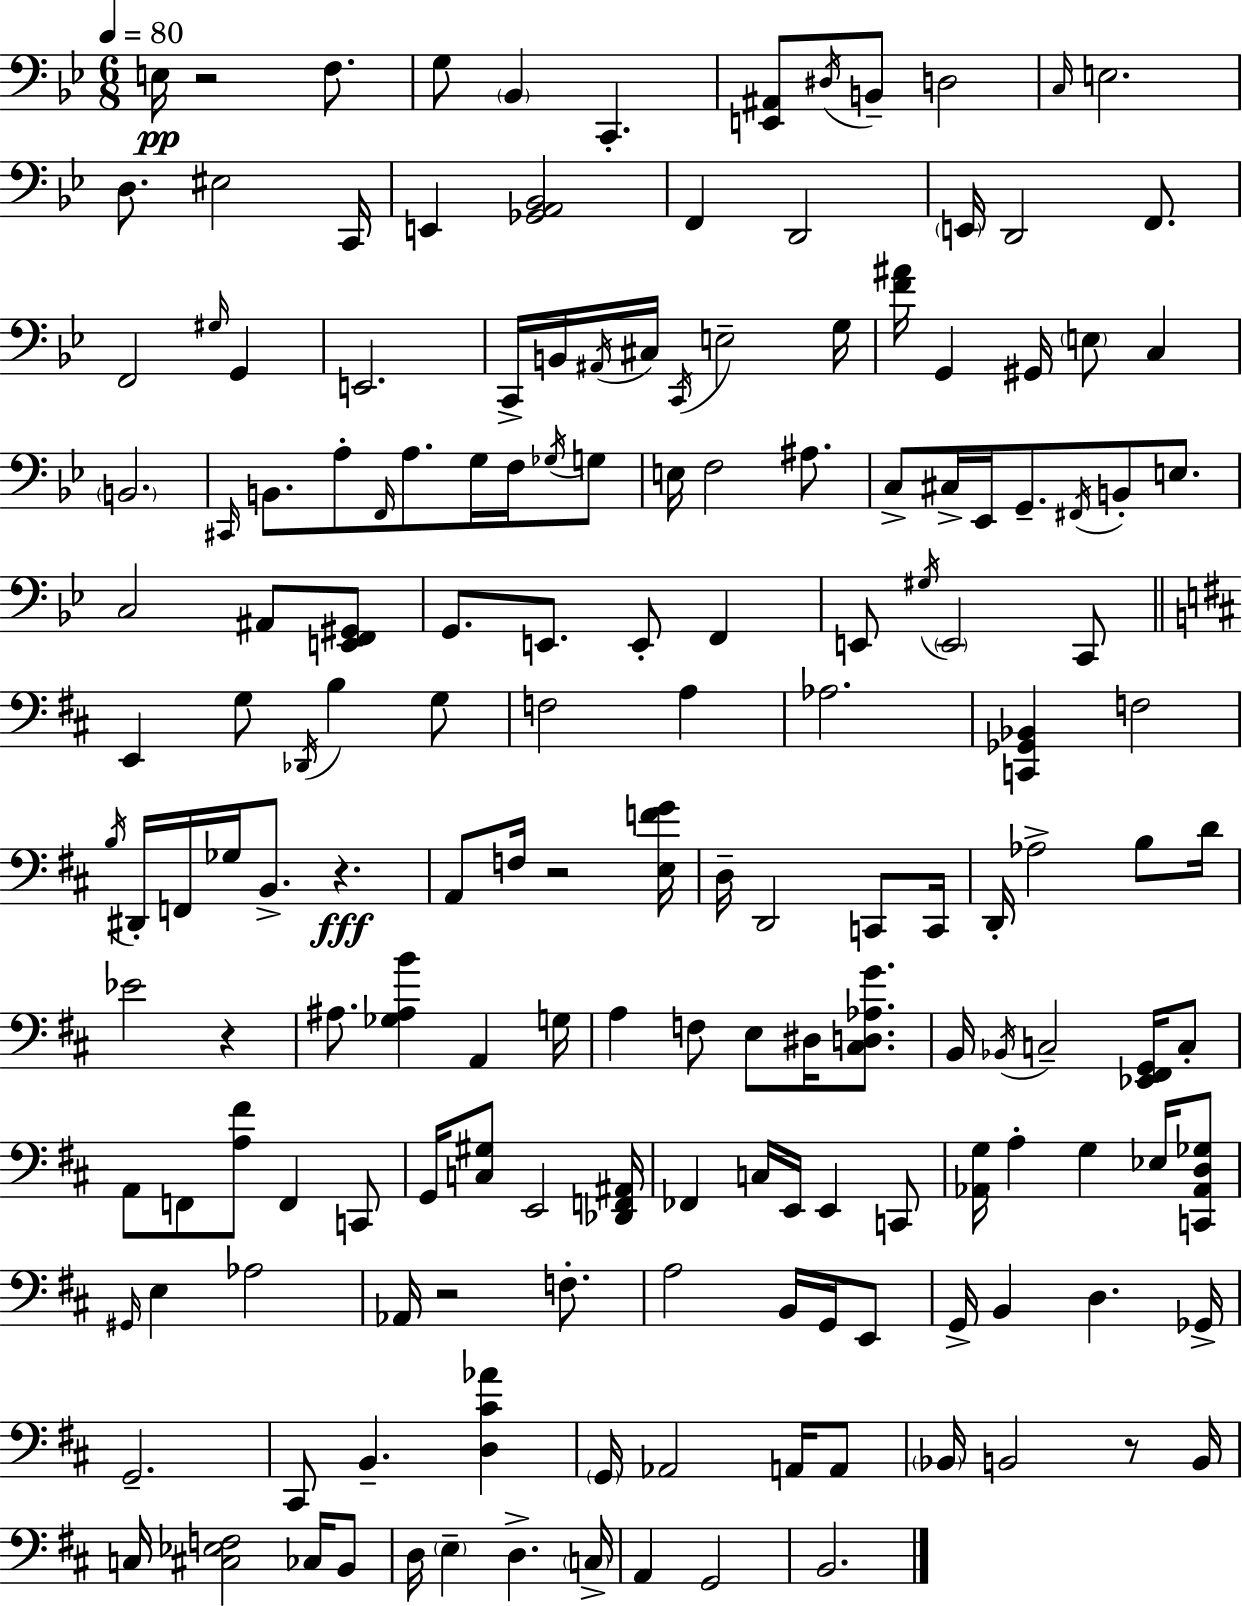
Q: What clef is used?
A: bass